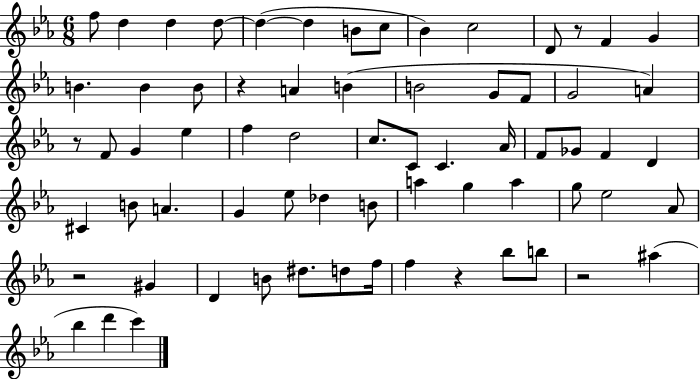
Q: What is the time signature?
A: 6/8